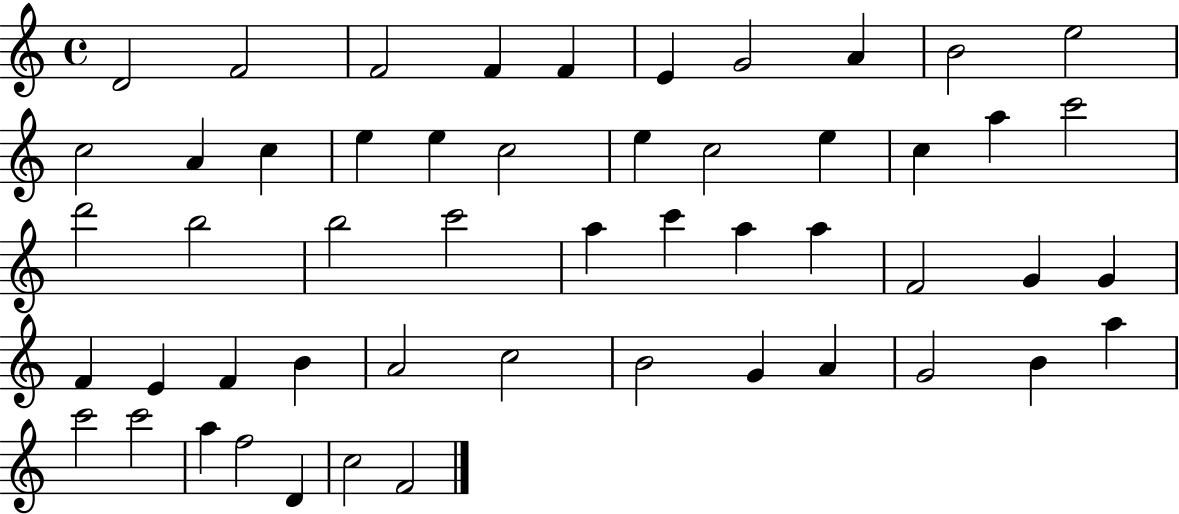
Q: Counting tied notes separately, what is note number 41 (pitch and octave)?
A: G4